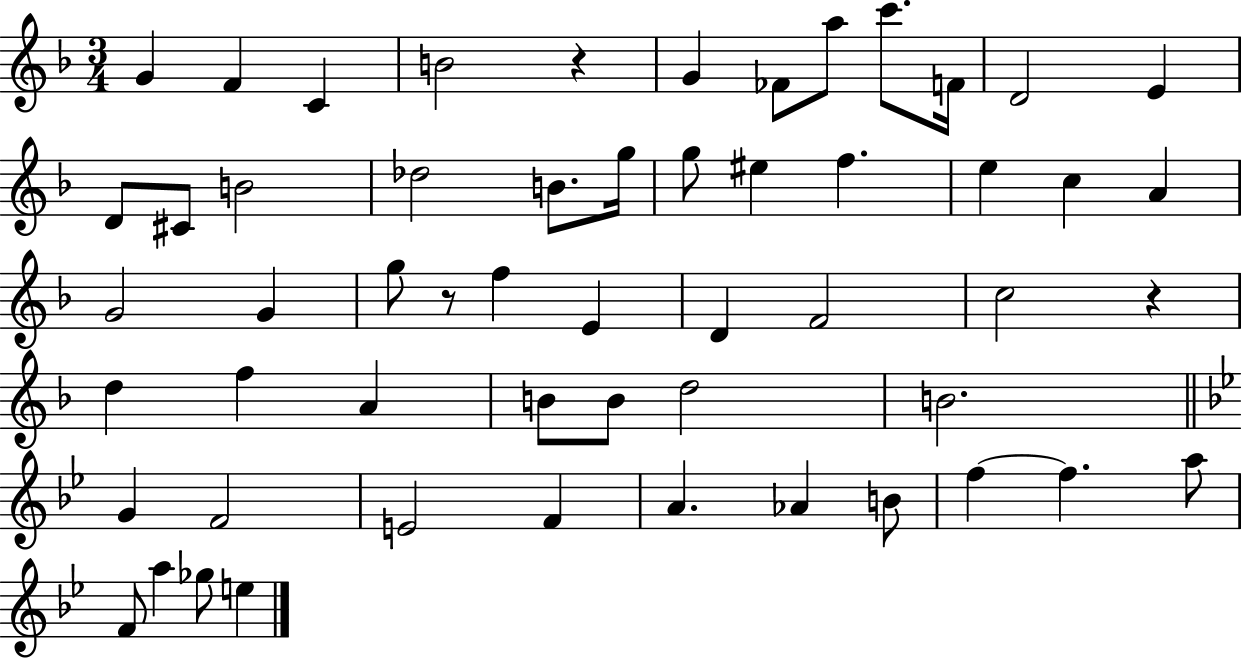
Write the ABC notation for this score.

X:1
T:
M:3/4
L:1/8
K:F
G2 F2 C2 | =B4 z2 | G2 _F a c'3/2 =F/2 | D4 E2 |
D ^C =B4 | _d4 =B3/2 g/2 | g ^e2 f3 | e2 c2 A2 |
G4 G2 | g z f2 E2 | D2 F4 | c4 z2 |
d2 f2 A2 | =B =B d4 | =B6 ||
K:Gm
G2 F4 | =E4 F2 | A3 _A2 =B | f2- f3 a |
F a2 _g =e2 |]